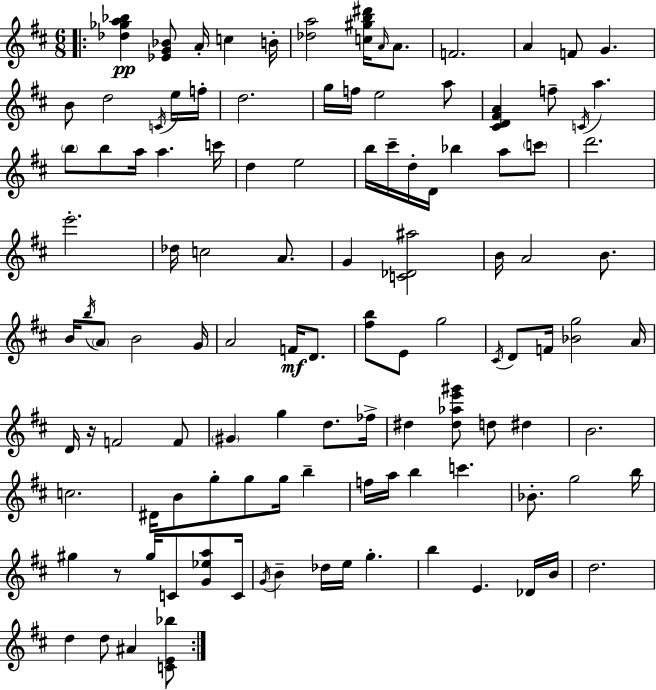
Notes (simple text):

[Db5,Gb5,A5,Bb5]/q [Eb4,G4,Bb4]/e A4/s C5/q B4/s [Db5,A5]/h [C5,G#5,B5,D#6]/s {A4/s} A4/e. F4/h. A4/q F4/e G4/q. B4/e D5/h {C4/s} E5/s F5/s D5/h. G5/s F5/s E5/h A5/e [C#4,D4,F#4,A4]/q F5/e {C4/s} A5/q. B5/e B5/e A5/s A5/q. C6/s D5/q E5/h B5/s C#6/s D5/s D4/s Bb5/q A5/e C6/e D6/h. E6/h. Db5/s C5/h A4/e. G4/q [C4,Db4,A#5]/h B4/s A4/h B4/e. B4/s {B5/s} A4/e B4/h G4/s A4/h F4/s D4/e. [F#5,B5]/e E4/e G5/h {C#4/s} D4/e F4/s [Bb4,G5]/h A4/s D4/s R/s F4/h F4/e G#4/q G5/q D5/e. Fb5/s D#5/q [D#5,Ab5,E6,G#6]/e D5/e D#5/q B4/h. C5/h. D#4/s B4/e G5/e G5/e G5/s B5/q F5/s A5/s B5/q C6/q. Bb4/e. G5/h B5/s G#5/q R/e G#5/s C4/e [G4,Eb5,A5]/e C4/s {G4/s} B4/q Db5/s E5/s G5/q. B5/q E4/q. Db4/s B4/s D5/h. D5/q D5/e A#4/q [C4,E4,Bb5]/e